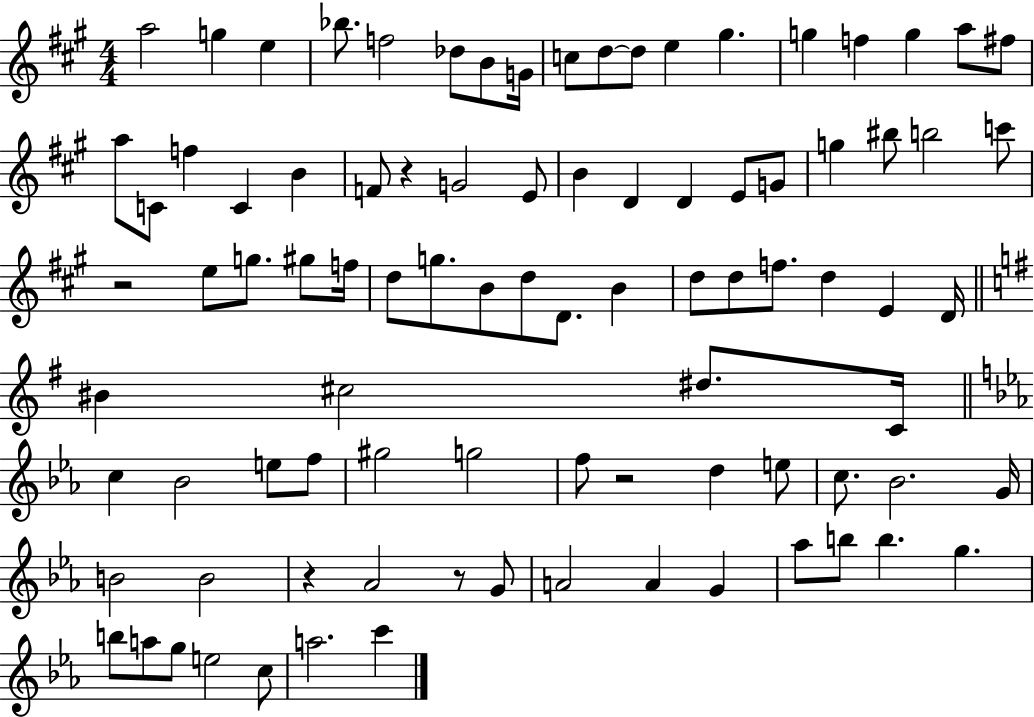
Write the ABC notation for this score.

X:1
T:
M:4/4
L:1/8
K:A
a4 =g2 e2 | _b3/2 =f4 _d =B =G/2 | =c d- d e2 g3 | =g2 =f2 =g2 a ^f |
a =C =f2 =C2 B2 | =F z2 =G4 E | B2 D2 D2 E =G | =g2 ^b =b4 =c' |
z4 e =g3/2 ^g =f/2 | d =g3/2 B d D3/2 B2 | d d =f3/2 d2 E2 D/2 ||
K:G
^B2 ^c4 ^d3/2 =C/2 ||
K:Eb
c2 B4 =e f | ^g4 =g4 | f z4 d2 =e | c3/2 B6 G/2 |
=B4 =B4 | z2 A4 z G | =A4 =A2 G2 | a =b =b3 g3 |
=b =a g =e4 c | =a6 c'2 |]